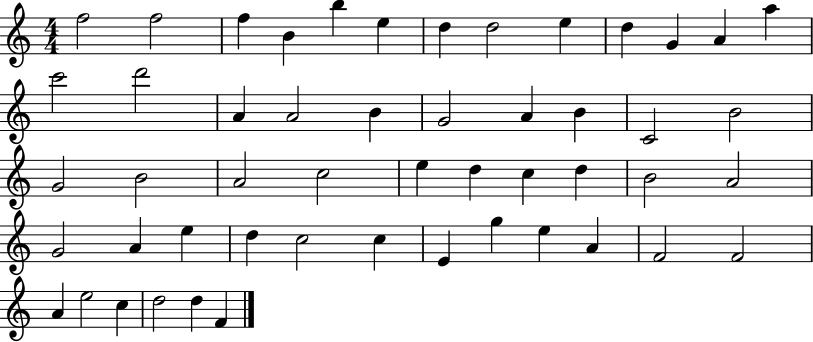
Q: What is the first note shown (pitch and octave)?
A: F5